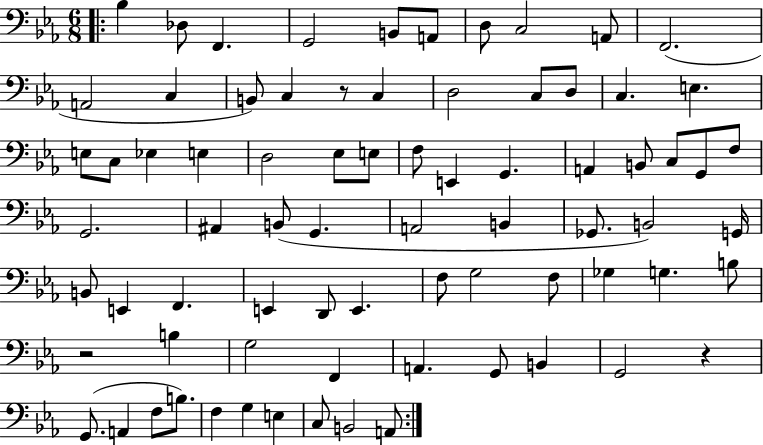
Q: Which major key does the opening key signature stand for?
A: Eb major